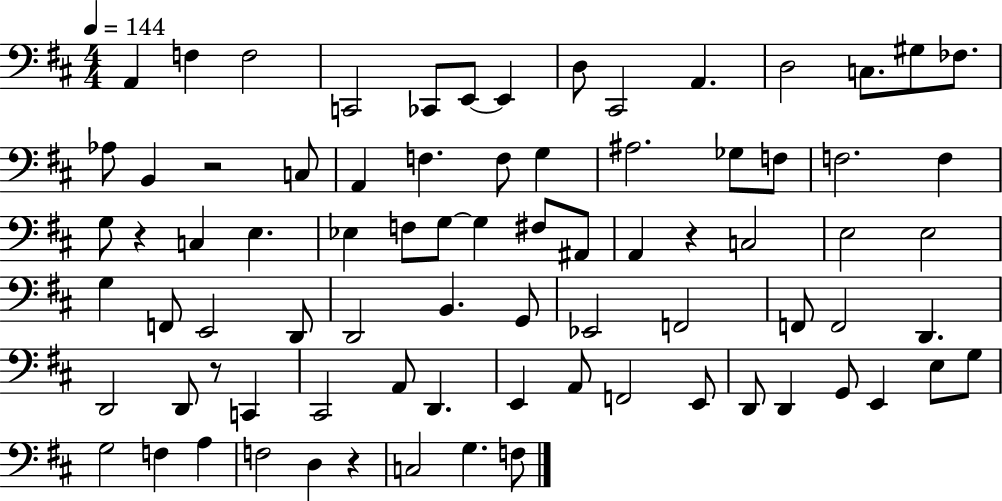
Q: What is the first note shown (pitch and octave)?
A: A2